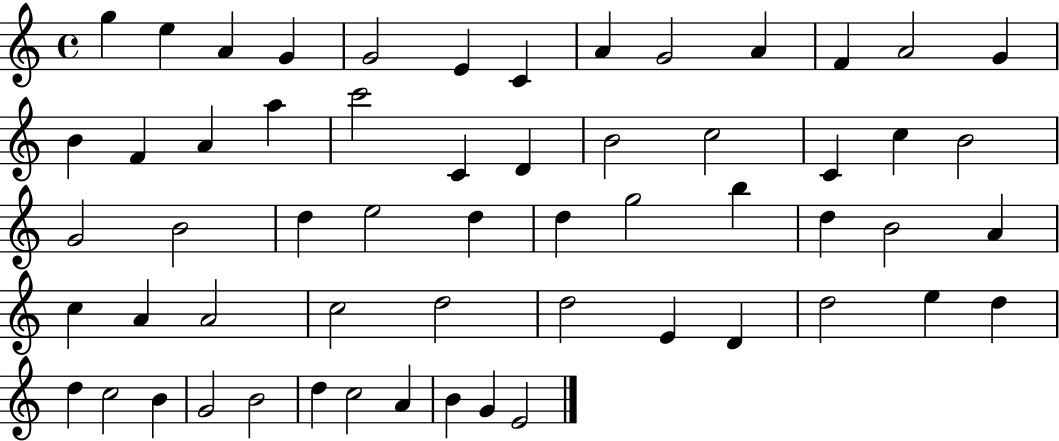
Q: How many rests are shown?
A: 0